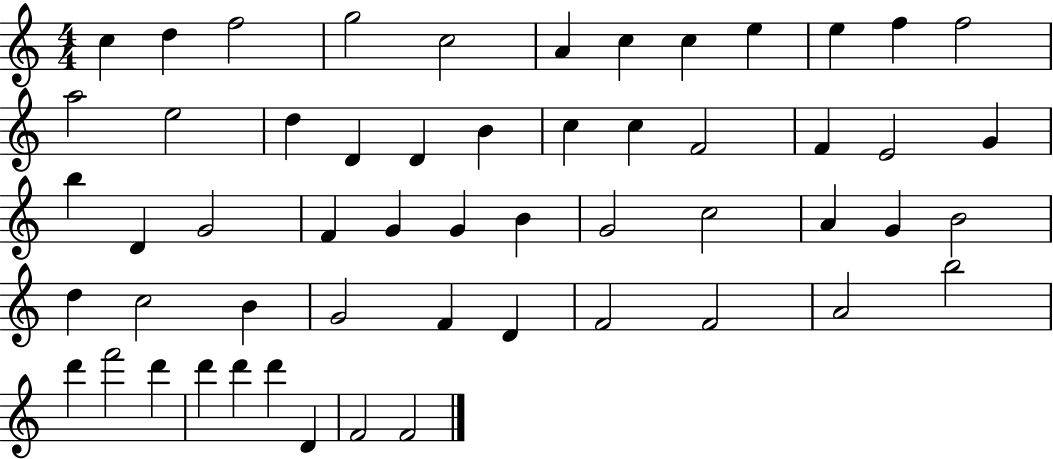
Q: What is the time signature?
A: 4/4